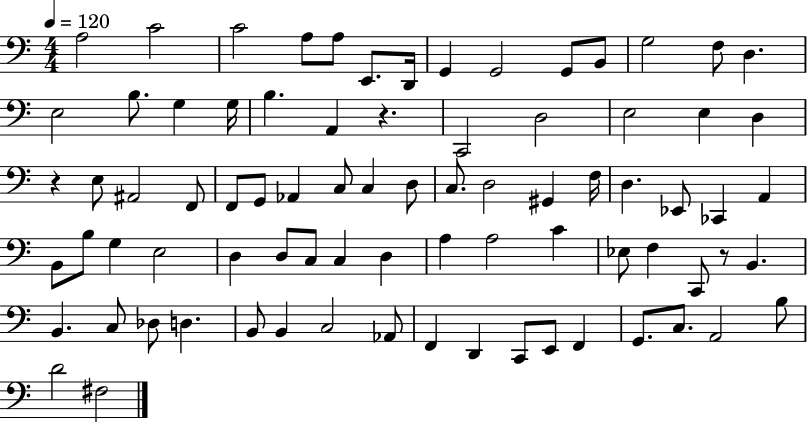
{
  \clef bass
  \numericTimeSignature
  \time 4/4
  \key c \major
  \tempo 4 = 120
  a2 c'2 | c'2 a8 a8 e,8. d,16 | g,4 g,2 g,8 b,8 | g2 f8 d4. | \break e2 b8. g4 g16 | b4. a,4 r4. | c,2 d2 | e2 e4 d4 | \break r4 e8 ais,2 f,8 | f,8 g,8 aes,4 c8 c4 d8 | c8. d2 gis,4 f16 | d4. ees,8 ces,4 a,4 | \break b,8 b8 g4 e2 | d4 d8 c8 c4 d4 | a4 a2 c'4 | ees8 f4 c,8 r8 b,4. | \break b,4. c8 des8 d4. | b,8 b,4 c2 aes,8 | f,4 d,4 c,8 e,8 f,4 | g,8. c8. a,2 b8 | \break d'2 fis2 | \bar "|."
}